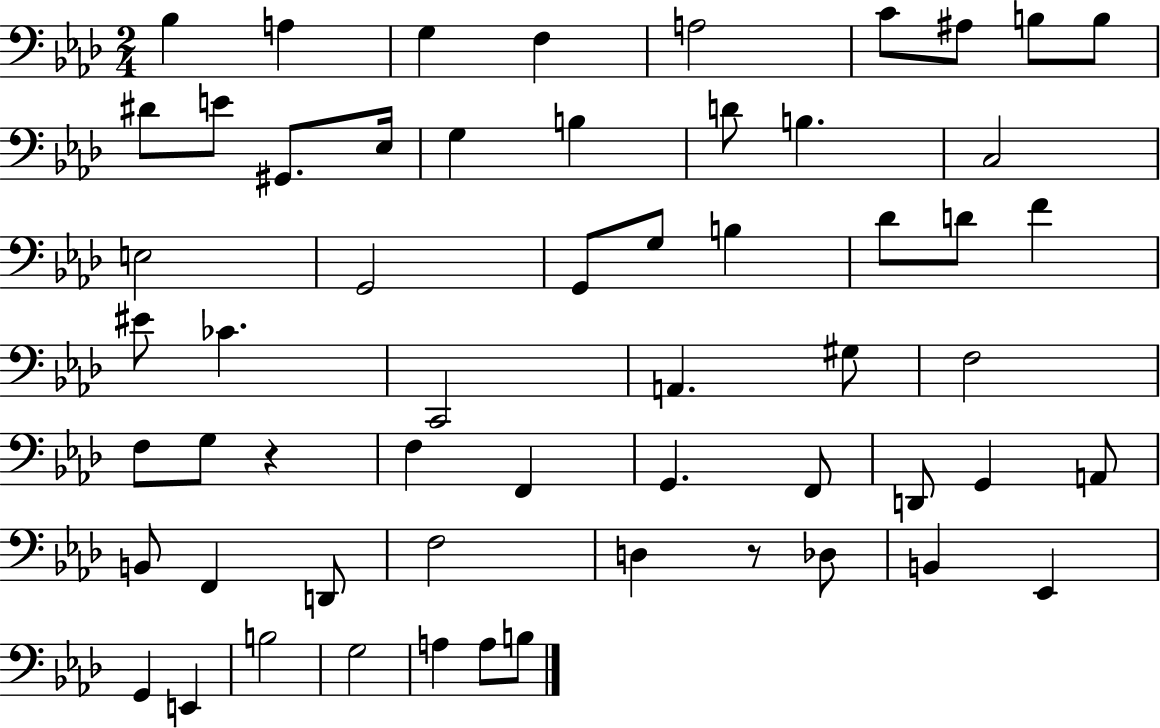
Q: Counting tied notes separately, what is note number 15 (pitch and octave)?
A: B3